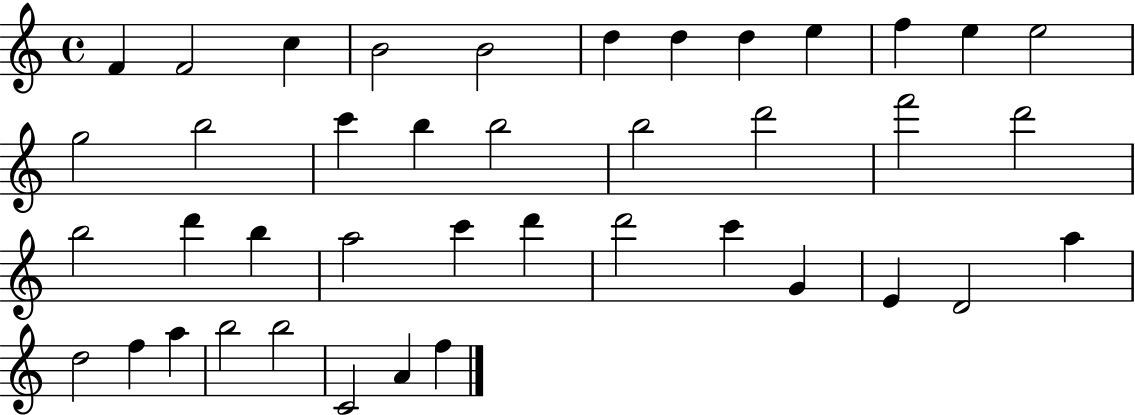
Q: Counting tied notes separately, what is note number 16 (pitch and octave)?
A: B5